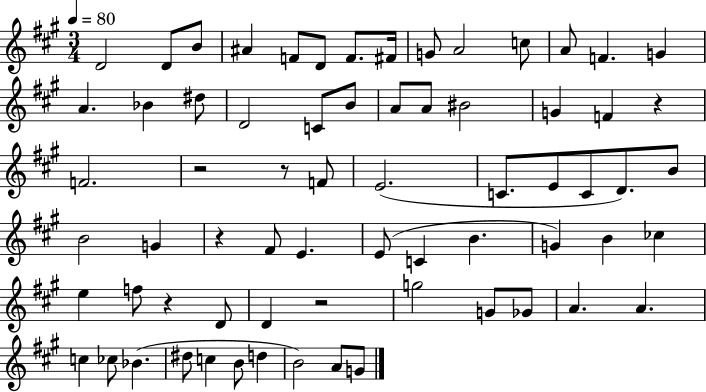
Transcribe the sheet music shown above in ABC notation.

X:1
T:
M:3/4
L:1/8
Q:1/4=80
K:A
D4 D B | ^A2 =F D =F3/2 ^F/2 | =G A4 =c | A =F3 =G2 |
A3 _B2 ^d | D4 =C B | A A ^B4 | =G2 =F2 z2 |
=F6 | z4 z =F | (E6 | =C3/2 E =C D3/2) B |
B4 =G2 | z2 F E3 | (E =C2 B3 | =G2) B2 _c2 |
e2 =f z2 D | D2 z4 | =g4 =G _G | A3 A3 |
=c2 _c (_B3 | ^d =c2 B =d2 | B4) A =G |]